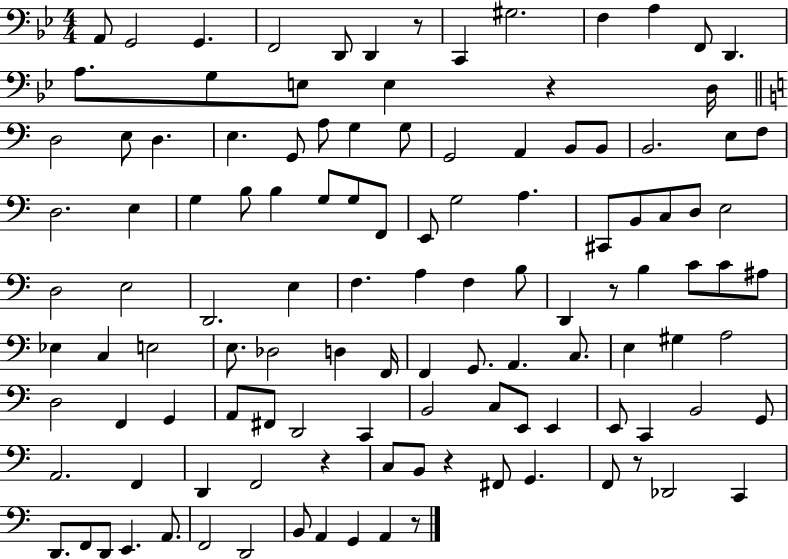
X:1
T:
M:4/4
L:1/8
K:Bb clef=bass
A,, G,,4 G,,3 | F,,4 D,, D,,2 z | C,,2 ^G,6 | F,2 A,2 F,, D,,3 |
A,3/2 G, =E, =E,2 z2 D,/2 ||
K:Am clef=bass
D,4 E, D,3 | E,3 G,, A, G,2 G, | G,,4 A,,2 B,, B,, | B,,6 E, F, |
D,6 E,2 | G,2 B, B,2 G, G, F,, | E,, G,4 A,3 | ^C,, B,, =C, D, E,4 |
D,4 E,4 | D,,6 E,2 | F,3 A,2 F,2 B, | D,,2 z B,2 C C ^A, |
_E,2 C,2 =E,4 | E,3/2 _D,4 =D,2 F,,/2 | F,,2 G,,3/2 A,,3 C,3/2 | E,2 ^G,2 A,4 |
D,4 F,,2 G,,2 | A,, ^F,, D,,4 C,,2 | B,,4 C, E,, E,,2 | E,, C,,2 B,,4 G,, |
A,,6 F,,2 | D,,2 F,,4 z2 | C, B,, z2 ^F,, G,,3 | F,, z _D,,4 C,,2 |
D,,3/2 F,, D,, E,,3 A,,3/2 | F,,4 D,,4 | B,, A,,2 G,,2 A,,2 z |]